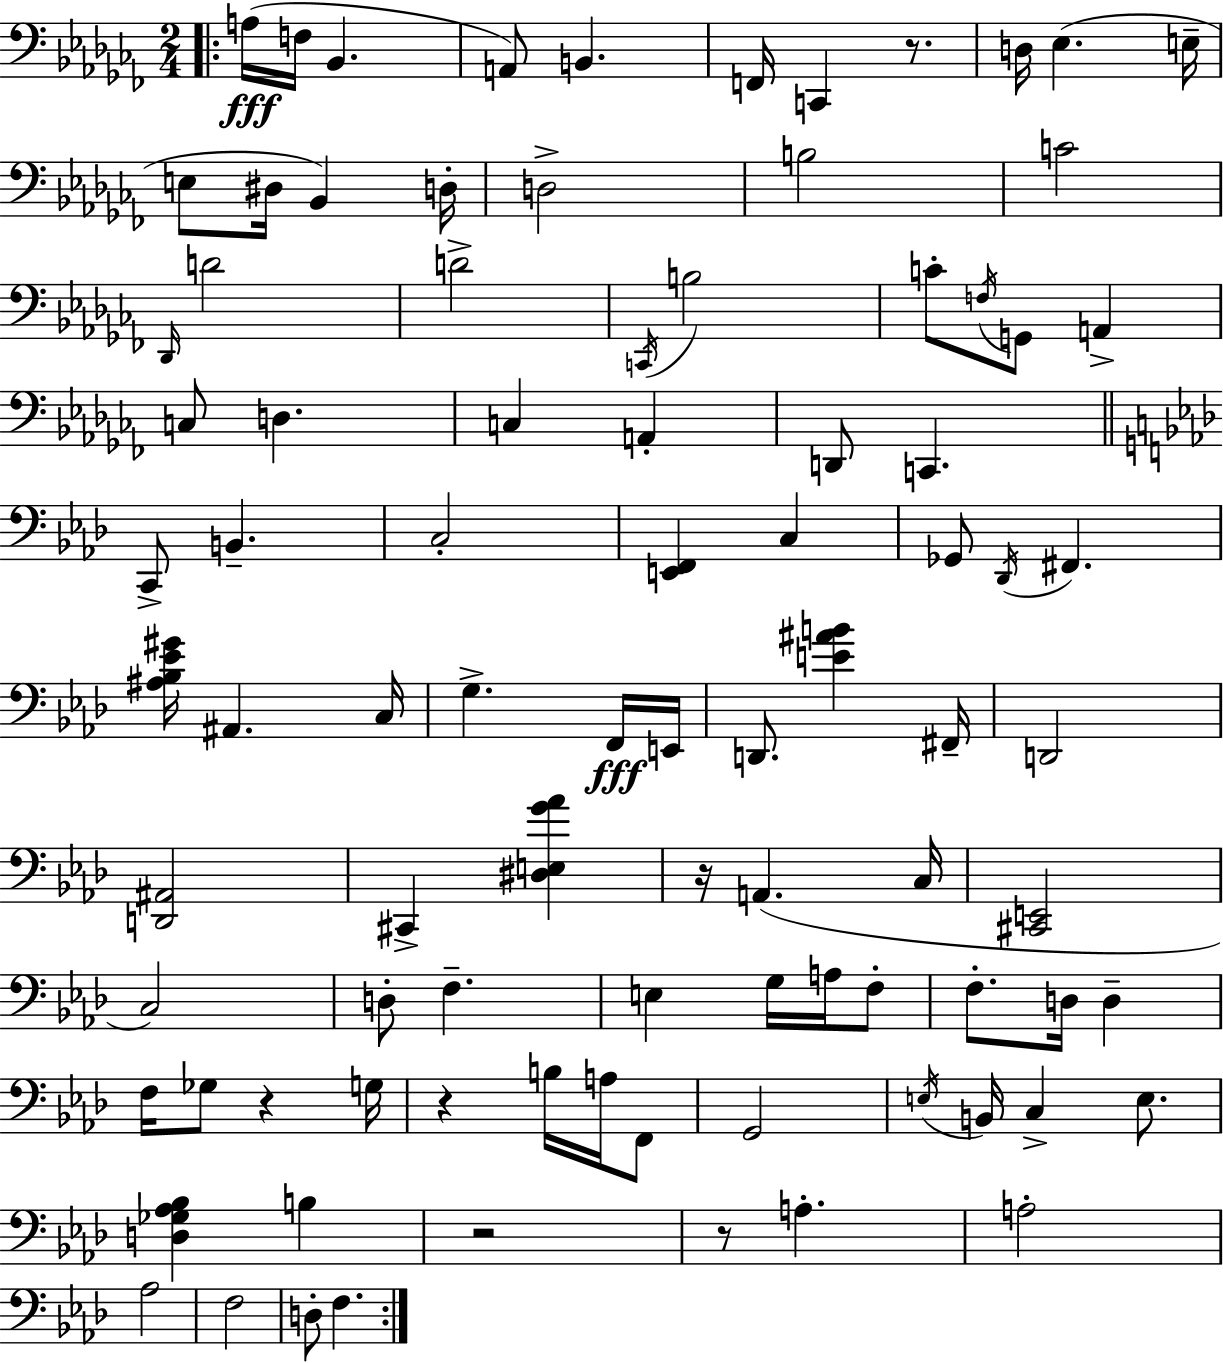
A3/s F3/s Bb2/q. A2/e B2/q. F2/s C2/q R/e. D3/s Eb3/q. E3/s E3/e D#3/s Bb2/q D3/s D3/h B3/h C4/h {Db2/s} D4/h D4/h {C2/s} B3/h C4/e {F3/s} G2/e A2/q C3/e D3/q. C3/q A2/q D2/e C2/q. C2/e B2/q. C3/h [E2,F2]/q C3/q Gb2/e {Db2/s} F#2/q. [A#3,Bb3,Eb4,G#4]/s A#2/q. C3/s G3/q. F2/s E2/s D2/e. [E4,A#4,B4]/q F#2/s D2/h [D2,A#2]/h C#2/q [D#3,E3,G4,Ab4]/q R/s A2/q. C3/s [C#2,E2]/h C3/h D3/e F3/q. E3/q G3/s A3/s F3/e F3/e. D3/s D3/q F3/s Gb3/e R/q G3/s R/q B3/s A3/s F2/e G2/h {E3/s} B2/s C3/q E3/e. [D3,Gb3,Ab3,Bb3]/q B3/q R/h R/e A3/q. A3/h Ab3/h F3/h D3/e F3/q.